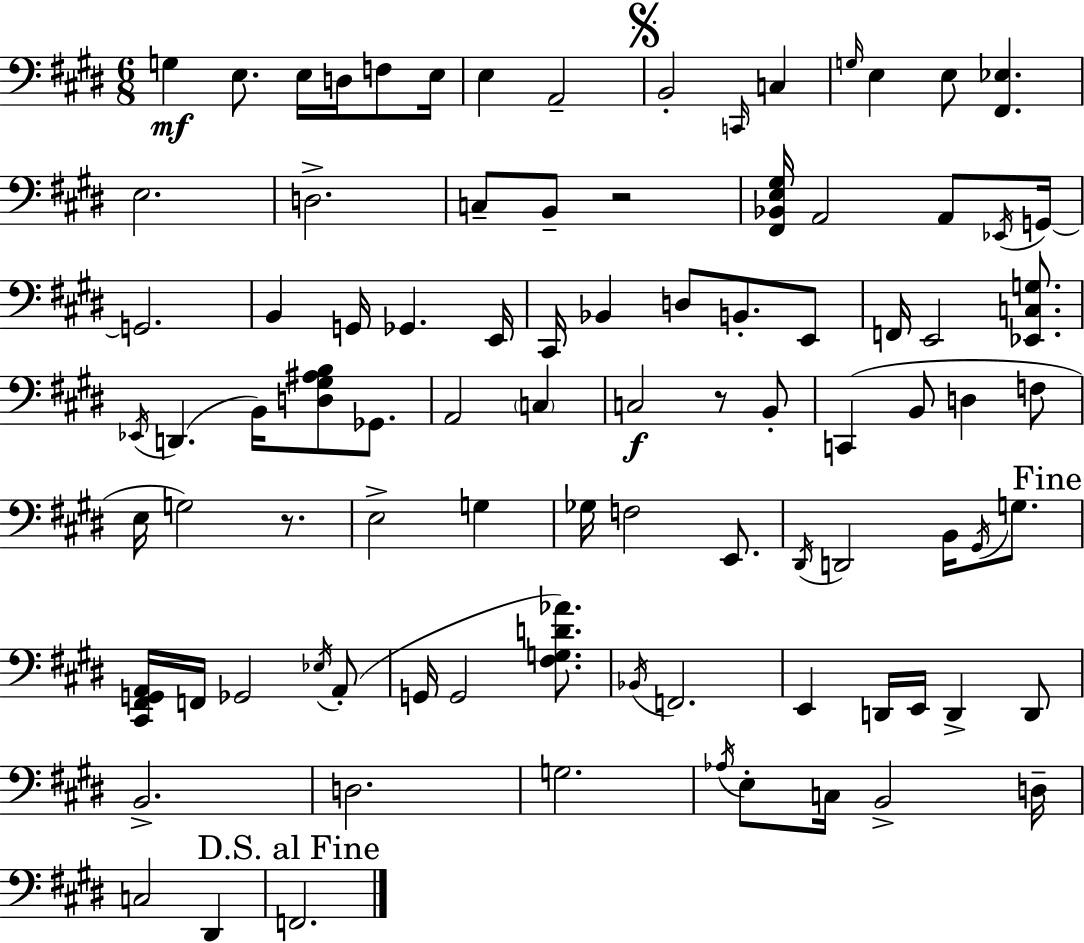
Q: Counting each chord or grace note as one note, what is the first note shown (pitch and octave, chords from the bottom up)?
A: G3